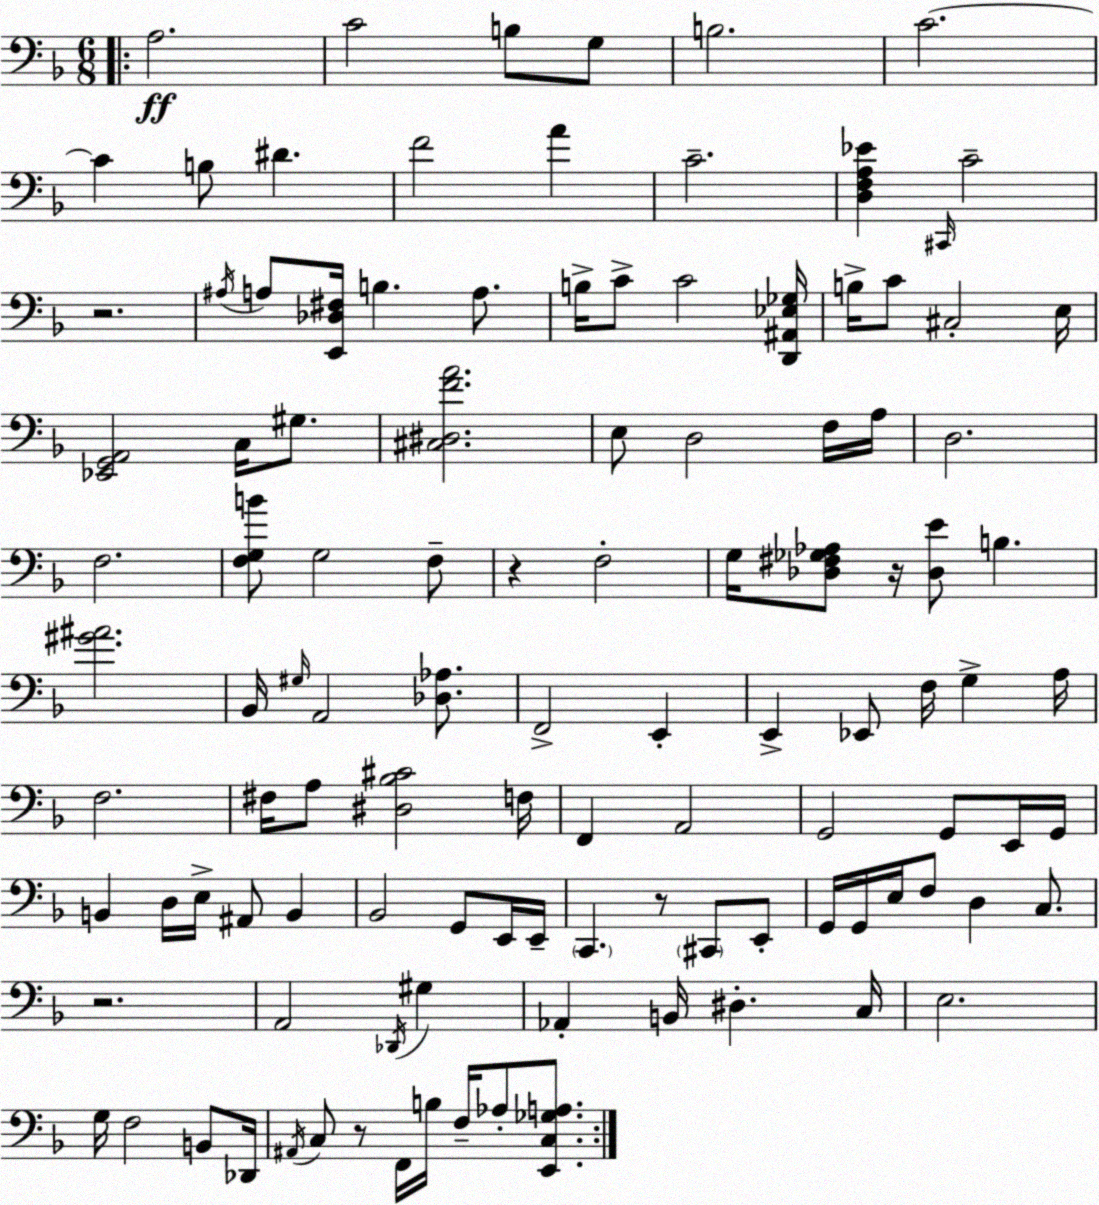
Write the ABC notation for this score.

X:1
T:
M:6/8
L:1/8
K:F clef=bass
|: !ff!A,6 | C4 =B, G, | =B,6 | C6- |
C2 =B, ^D3 | F4 A2 | !tenuto!C6 | [D,F,A,_E]2 {^C,,/2} !tenuto!=C4 |
z6 | {/^A,/2} =A, [E,,_D,^F,]/2 =B,3 =A,3/2 | !accent!=B,/2 !accent!C C4 [D,,^A,,_E,_G,]/2 | !accent!=B,/2 C .^C,4 E,/2 |
[_E,,G,,A,,]4 C,/2 ^G,3/2 | [^C,^D,FA]6 | E, D,4 F,/2 A,/2 | D,6 |
F,6 | [F,G,=B] G,4 !tenuto!F, | z2 .F,4 | G,/2 [_D,^F,_G,_A,] z/2 [_D,E] =B,3 |
[^G^A]6 | B,,/2 {^G,/2} A,,4 [_D,_A,]3/2 | !accent!F,,4 .E,,2 | !accent!E,,2 _E,, F,/2 !accent!G,2 A,/2 |
F,6 | ^F,/2 A, [^D,B,^C]4 =F,/2 | F,,2 A,,4 | G,,4 G,, E,,/2 G,,/2 |
=B,,2 D,/2 !accent!E,/2 ^A,, =B,,2 | B,,4 G,, E,,/2 !tenuto!E,,/2 | C,,3 z ^C,, .E,, | G,,/2 G,,/2 E,/2 F, D,2 C,3/2 |
z6 | A,,4 {/_D,,/2} ^G,2 | ._A,,2 =B,,/2 .^D,3 C,/2 | E,6 |
G,/2 F,4 =B,, _D,,/2 | {/^A,,/2} C, z F,,/2 =B,/2 !tenuto!F,/2 ._A, [E,,C,_G,=A,]3/2 :|